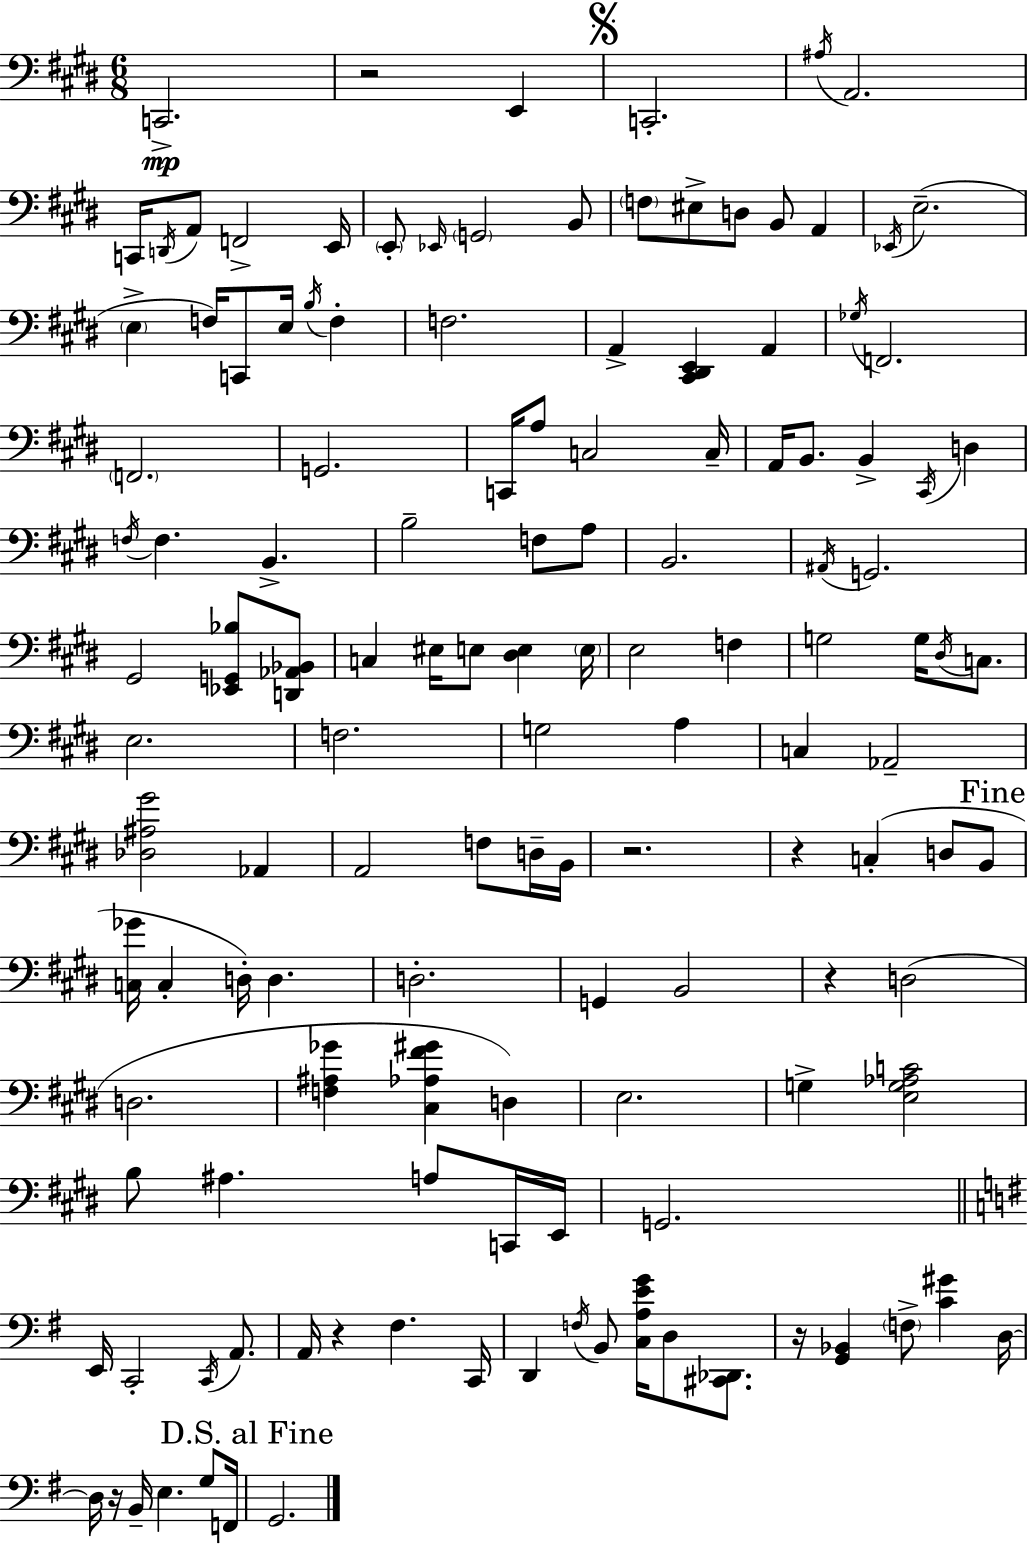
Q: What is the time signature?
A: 6/8